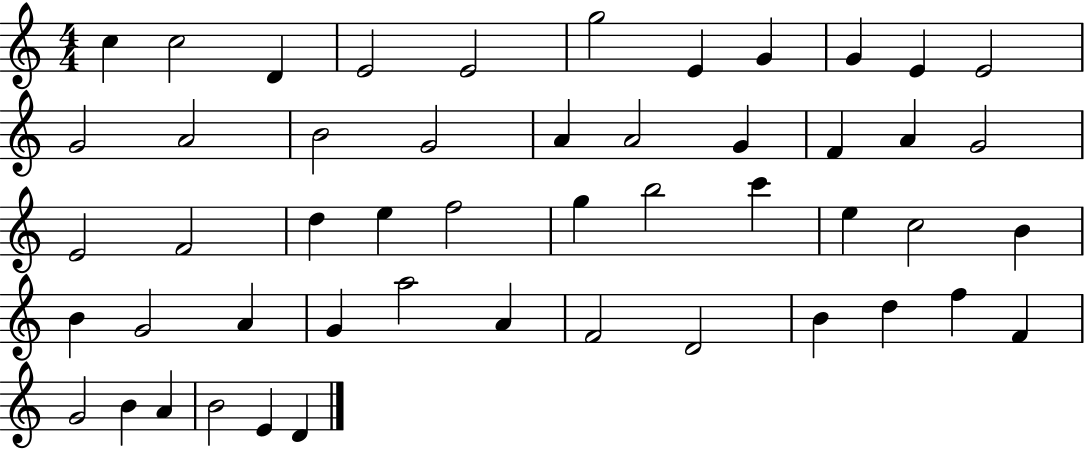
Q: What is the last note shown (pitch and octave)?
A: D4